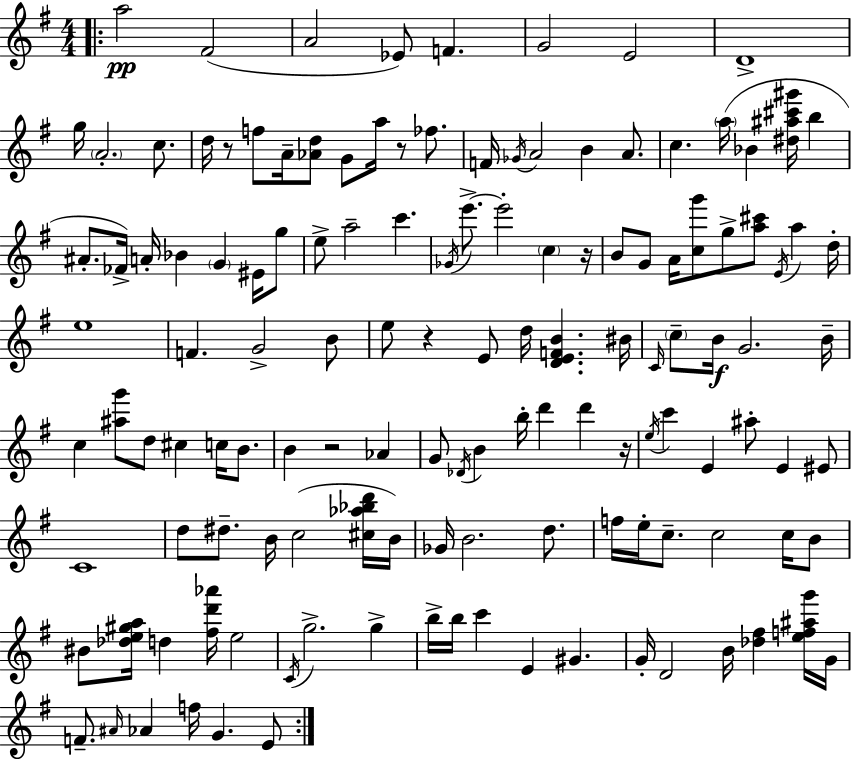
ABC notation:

X:1
T:
M:4/4
L:1/8
K:G
|: !pp!a4 (F4 | A4 _E) =F3 | G4 E4 | !accent!D8 |
g/2 .A6 c3/2 | d/2 z =f !tenuto!A/2 [_Ad] G =a/2 z _f3/2 | =F/2 {/_G/2} A4 B2 A3/2 | c3 (a/2 _B2 [^d^a^c'^g']/2 =b2 |
.^A3/2 !accent!_F/2) .=A/2 _B2 G2 ^E/2 g | !accent!e !tenuto!a4 c'3 | {/_G/2} !accent!e'3/2- .e'4 c2 z/2 | B G A/2 [cg'] !accent!g [a^c'] {/E/2} a2 .d/2 |
e8 | =F3 !accent!G4 B | e z2 E d/2 [DE=FB]3 ^B/2 | {C/2} !tenuto!c !f!B/2 G6 !tenuto!B/2 |
c2 [^ag'] d ^c2 =c/2 B3/2 | B2 z4 _A2 | G {/_D/2} B2 .b/2 =d'2 =d'2 z/2 | {/e/2} c'2 E2 .^a E2 ^E |
C8 | d !tenuto!^d3/2 B/2 (c4 [^c_a_b=d']/2 =B/2) | _G/2 B6 d3/2 | =f/2 .e/2 !tenuto!c3/2 c4 c/2 B |
^B [_de^ga]/2 =d2 [f=d'_a']/2 e4 | {/C/2} !accent!g6 !accent!g2 | !accent!b/2 b/2 c'2 E2 ^G3 | .G/2 D4 B/2 [_df]2 [e=f^ag']/2 G/2 |
!tenuto!=F3/2 {^A/2} _A2 =f/2 G3 E :|